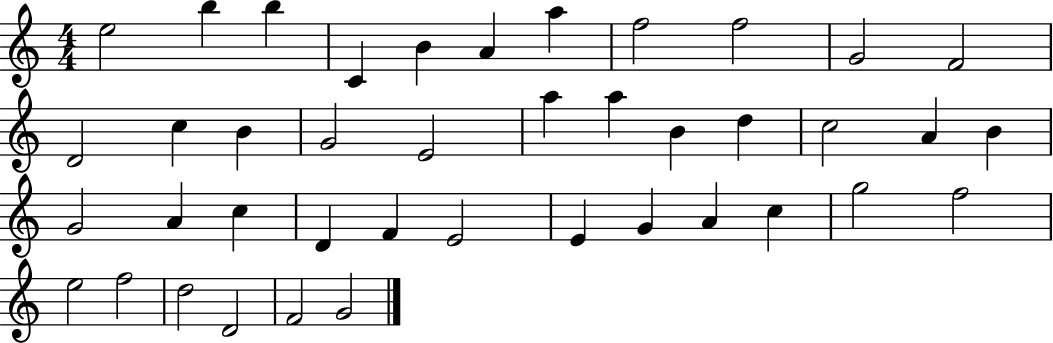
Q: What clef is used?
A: treble